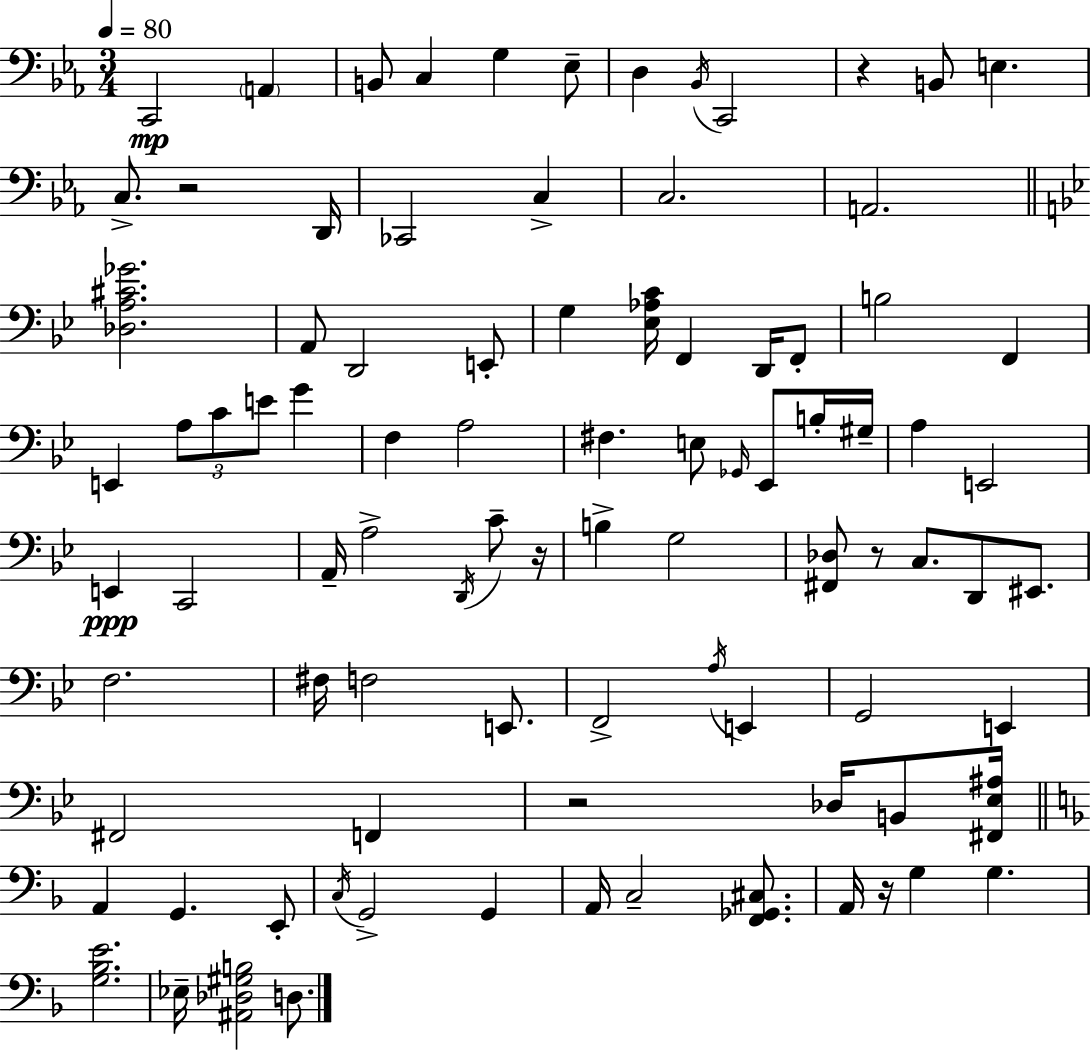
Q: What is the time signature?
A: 3/4